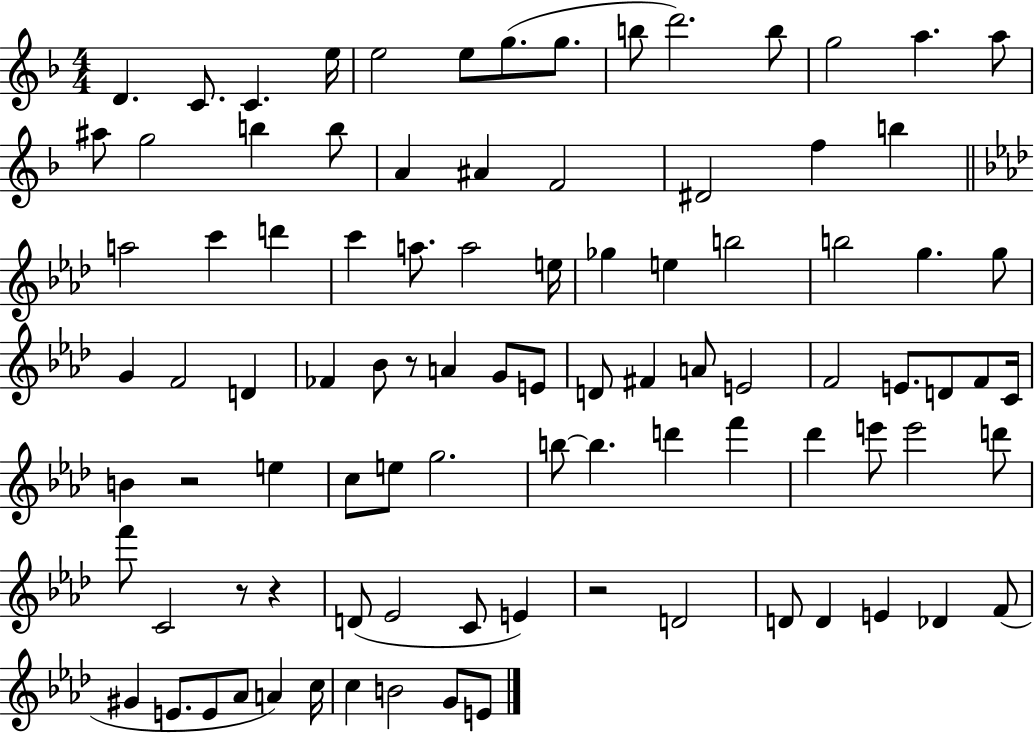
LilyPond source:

{
  \clef treble
  \numericTimeSignature
  \time 4/4
  \key f \major
  d'4. c'8. c'4. e''16 | e''2 e''8 g''8.( g''8. | b''8 d'''2.) b''8 | g''2 a''4. a''8 | \break ais''8 g''2 b''4 b''8 | a'4 ais'4 f'2 | dis'2 f''4 b''4 | \bar "||" \break \key aes \major a''2 c'''4 d'''4 | c'''4 a''8. a''2 e''16 | ges''4 e''4 b''2 | b''2 g''4. g''8 | \break g'4 f'2 d'4 | fes'4 bes'8 r8 a'4 g'8 e'8 | d'8 fis'4 a'8 e'2 | f'2 e'8. d'8 f'8 c'16 | \break b'4 r2 e''4 | c''8 e''8 g''2. | b''8~ b''4. d'''4 f'''4 | des'''4 e'''8 e'''2 d'''8 | \break f'''8 c'2 r8 r4 | d'8( ees'2 c'8 e'4) | r2 d'2 | d'8 d'4 e'4 des'4 f'8( | \break gis'4 e'8. e'8 aes'8 a'4) c''16 | c''4 b'2 g'8 e'8 | \bar "|."
}